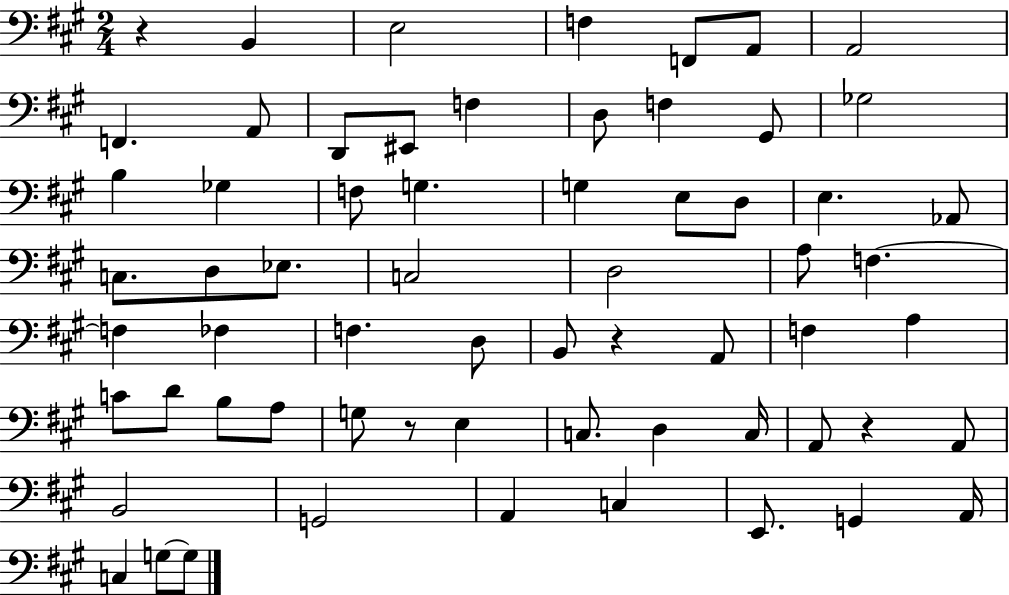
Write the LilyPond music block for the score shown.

{
  \clef bass
  \numericTimeSignature
  \time 2/4
  \key a \major
  r4 b,4 | e2 | f4 f,8 a,8 | a,2 | \break f,4. a,8 | d,8 eis,8 f4 | d8 f4 gis,8 | ges2 | \break b4 ges4 | f8 g4. | g4 e8 d8 | e4. aes,8 | \break c8. d8 ees8. | c2 | d2 | a8 f4.~ | \break f4 fes4 | f4. d8 | b,8 r4 a,8 | f4 a4 | \break c'8 d'8 b8 a8 | g8 r8 e4 | c8. d4 c16 | a,8 r4 a,8 | \break b,2 | g,2 | a,4 c4 | e,8. g,4 a,16 | \break c4 g8~ g8 | \bar "|."
}